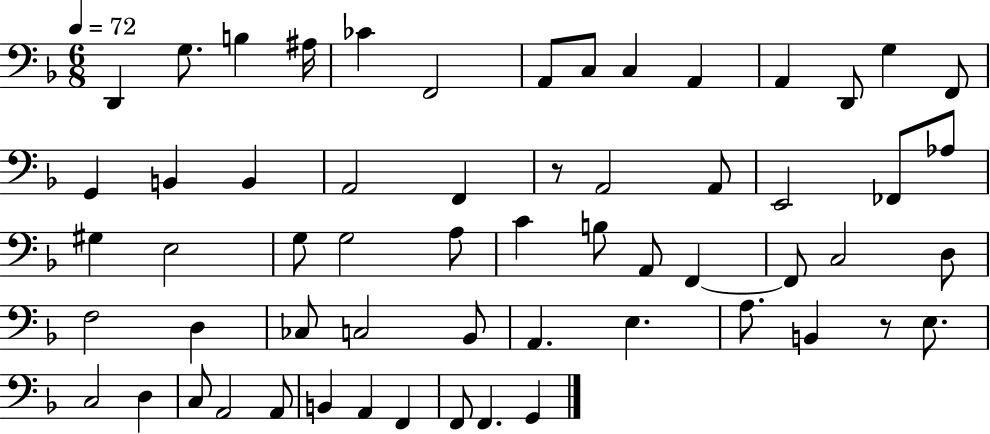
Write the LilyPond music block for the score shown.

{
  \clef bass
  \numericTimeSignature
  \time 6/8
  \key f \major
  \tempo 4 = 72
  d,4 g8. b4 ais16 | ces'4 f,2 | a,8 c8 c4 a,4 | a,4 d,8 g4 f,8 | \break g,4 b,4 b,4 | a,2 f,4 | r8 a,2 a,8 | e,2 fes,8 aes8 | \break gis4 e2 | g8 g2 a8 | c'4 b8 a,8 f,4~ | f,8 c2 d8 | \break f2 d4 | ces8 c2 bes,8 | a,4. e4. | a8. b,4 r8 e8. | \break c2 d4 | c8 a,2 a,8 | b,4 a,4 f,4 | f,8 f,4. g,4 | \break \bar "|."
}